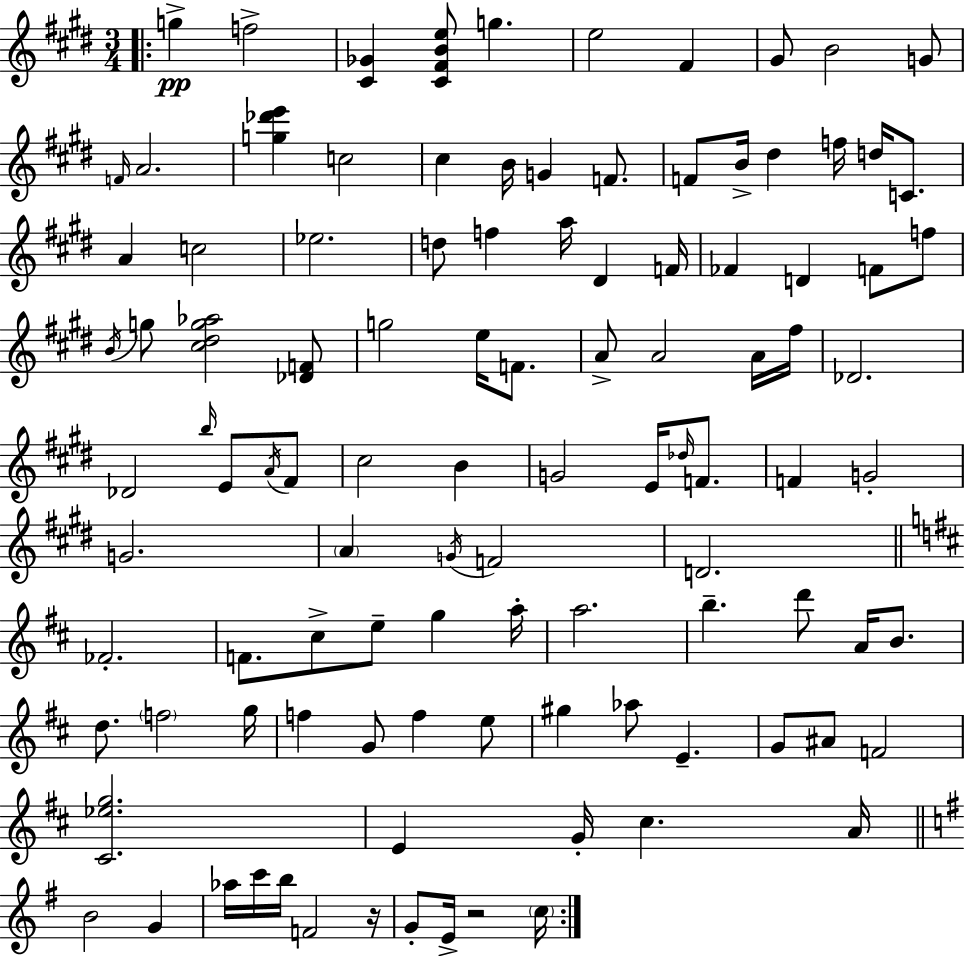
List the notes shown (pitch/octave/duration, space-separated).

G5/q F5/h [C#4,Gb4]/q [C#4,F#4,B4,E5]/e G5/q. E5/h F#4/q G#4/e B4/h G4/e {F4/s} A4/h. [G5,Db6,E6]/q C5/h C#5/q B4/s G4/q F4/e. F4/e B4/s D#5/q F5/s D5/s C4/e. A4/q C5/h Eb5/h. D5/e F5/q A5/s D#4/q F4/s Fb4/q D4/q F4/e F5/e {B4/s} G5/e [C#5,D#5,G5,Ab5]/h [Db4,F4]/e G5/h E5/s F4/e. A4/e A4/h A4/s F#5/s Db4/h. Db4/h {B5/s} E4/e {A4/s} F#4/e C#5/h B4/q G4/h E4/s {Db5/s} F4/e. F4/q G4/h G4/h. A4/q {G4/s} F4/h D4/h. Fb4/h. F4/e. C#5/e E5/e G5/q A5/s A5/h. B5/q. D6/e A4/s B4/e. D5/e. F5/h G5/s F5/q G4/e F5/q E5/e G#5/q Ab5/e E4/q. G4/e A#4/e F4/h [C#4,Eb5,G5]/h. E4/q G4/s C#5/q. A4/s B4/h G4/q Ab5/s C6/s B5/s F4/h R/s G4/e E4/s R/h C5/s